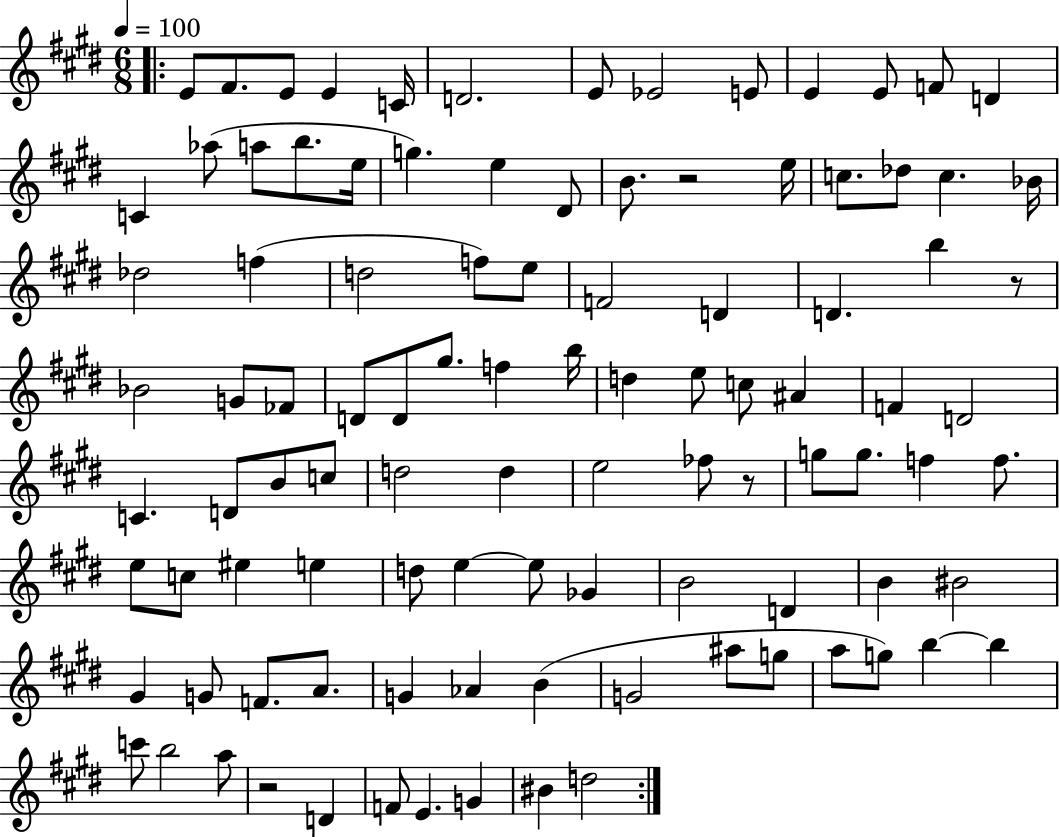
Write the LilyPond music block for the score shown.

{
  \clef treble
  \numericTimeSignature
  \time 6/8
  \key e \major
  \tempo 4 = 100
  \repeat volta 2 { \bar ".|:" e'8 fis'8. e'8 e'4 c'16 | d'2. | e'8 ees'2 e'8 | e'4 e'8 f'8 d'4 | \break c'4 aes''8( a''8 b''8. e''16 | g''4.) e''4 dis'8 | b'8. r2 e''16 | c''8. des''8 c''4. bes'16 | \break des''2 f''4( | d''2 f''8) e''8 | f'2 d'4 | d'4. b''4 r8 | \break bes'2 g'8 fes'8 | d'8 d'8 gis''8. f''4 b''16 | d''4 e''8 c''8 ais'4 | f'4 d'2 | \break c'4. d'8 b'8 c''8 | d''2 d''4 | e''2 fes''8 r8 | g''8 g''8. f''4 f''8. | \break e''8 c''8 eis''4 e''4 | d''8 e''4~ e''8 ges'4 | b'2 d'4 | b'4 bis'2 | \break gis'4 g'8 f'8. a'8. | g'4 aes'4 b'4( | g'2 ais''8 g''8 | a''8 g''8) b''4~ b''4 | \break c'''8 b''2 a''8 | r2 d'4 | f'8 e'4. g'4 | bis'4 d''2 | \break }
}